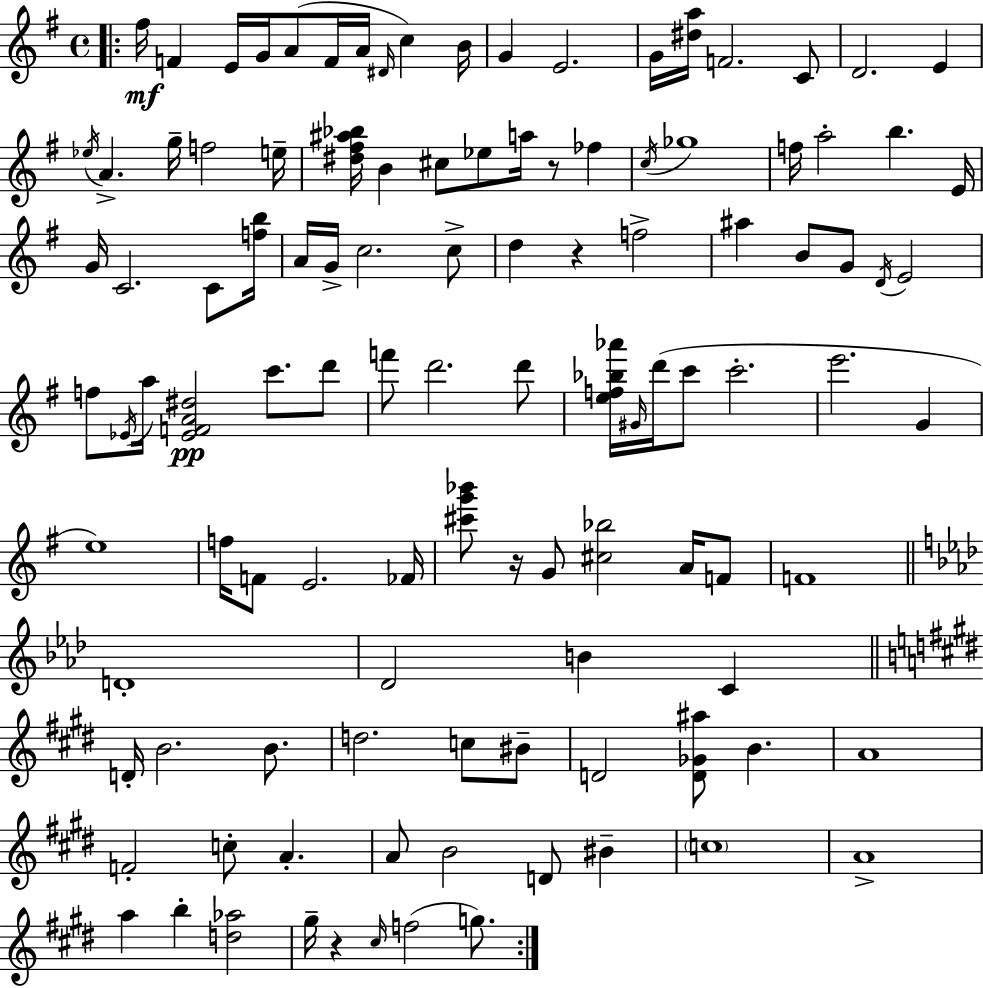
{
  \clef treble
  \time 4/4
  \defaultTimeSignature
  \key e \minor
  \repeat volta 2 { \bar ".|:" fis''16\mf f'4 e'16 g'16 a'8( f'16 a'16 \grace { dis'16 }) c''4 b'16 | g'4 e'2. | g'16 <dis'' a''>16 f'2. c'8 | d'2. e'4 | \break \acciaccatura { ees''16 } a'4.-> g''16-- f''2 e''16-- | <dis'' fis'' ais'' bes''>16 b'4 cis''8 ees''8 a''16 r8 fes''4 | \acciaccatura { c''16 } ges''1 | f''16 a''2-. b''4. e'16 | \break g'16 c'2. c'8 <f'' b''>16 | a'16 g'16-> c''2. c''8-> | d''4 r4 f''2-> | ais''4 b'8 g'8 \acciaccatura { d'16 } e'2 | \break f''8 \acciaccatura { ees'16 } a''16 <ees' f' a' dis''>2\pp c'''8. d'''8 | f'''8 d'''2. d'''8 | <e'' f'' bes'' aes'''>16 \grace { gis'16 } d'''16( c'''8 c'''2.-. | e'''2. g'4 | \break e''1) | f''16 f'8 e'2. fes'16 | <cis''' g''' bes'''>8 r16 g'8 <cis'' bes''>2 a'16 f'8 | f'1 | \break \bar "||" \break \key aes \major d'1-. | des'2 b'4 c'4 | \bar "||" \break \key e \major d'16-. b'2. b'8. | d''2. c''8 bis'8-- | d'2 <d' ges' ais''>8 b'4. | a'1 | \break f'2-. c''8-. a'4.-. | a'8 b'2 d'8 bis'4-- | \parenthesize c''1 | a'1-> | \break a''4 b''4-. <d'' aes''>2 | gis''16-- r4 \grace { cis''16 }( f''2 g''8.) | }
}